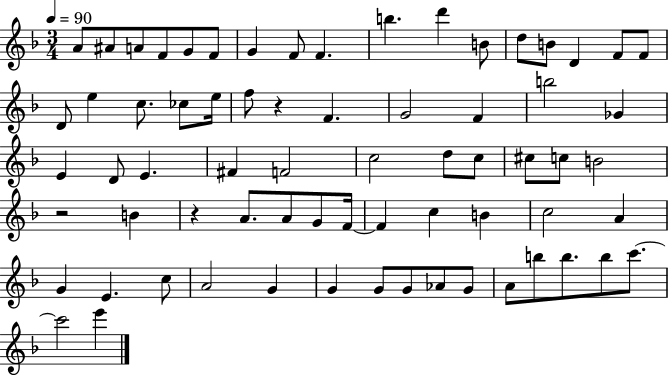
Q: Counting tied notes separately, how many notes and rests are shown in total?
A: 69